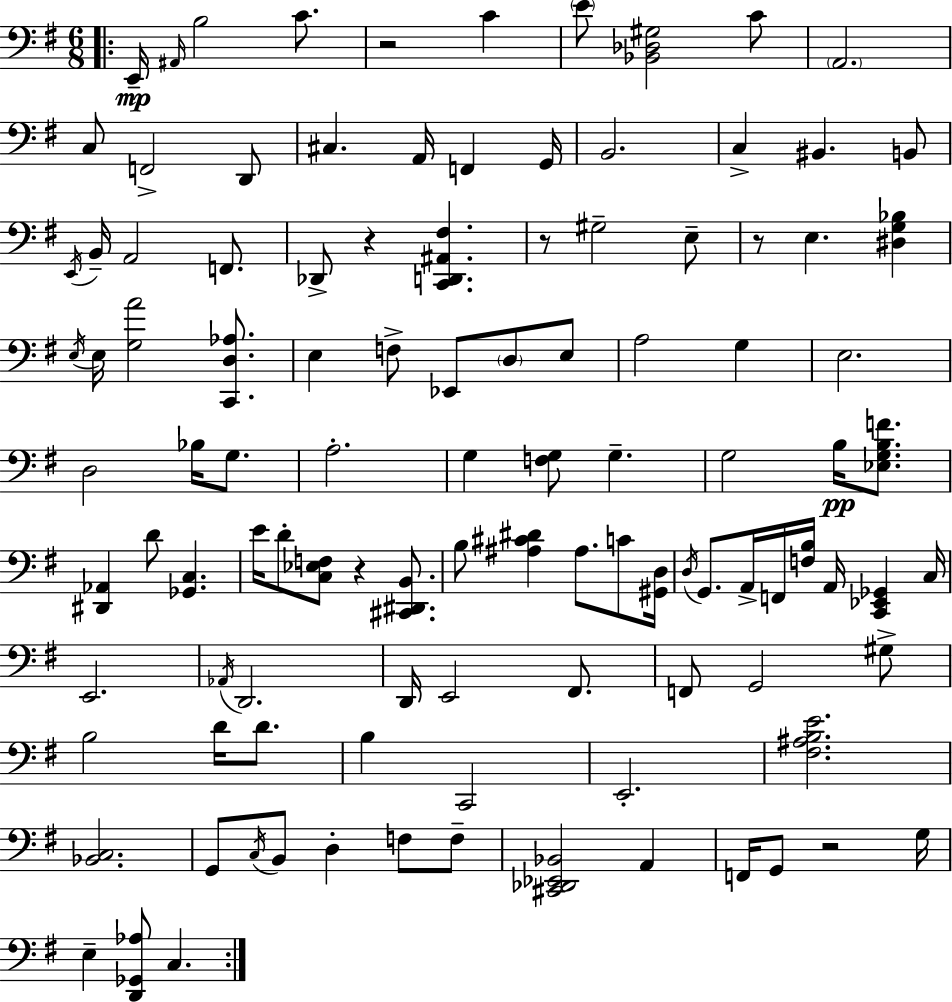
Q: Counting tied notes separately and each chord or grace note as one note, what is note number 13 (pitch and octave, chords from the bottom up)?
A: C#3